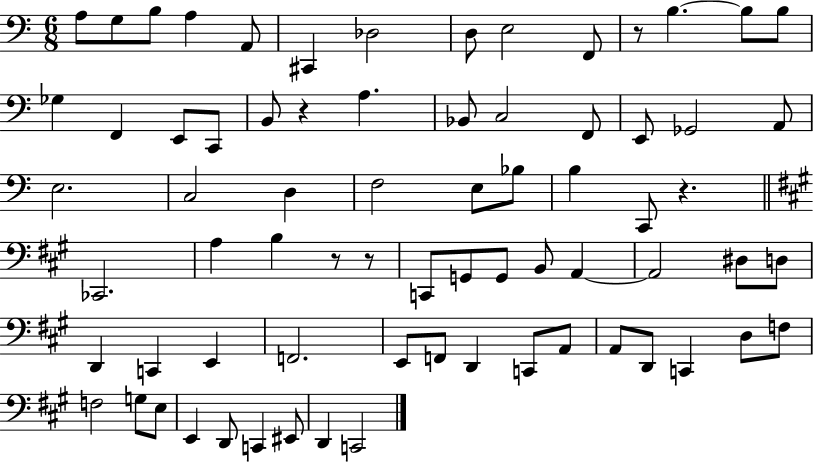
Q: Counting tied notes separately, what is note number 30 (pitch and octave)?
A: E3